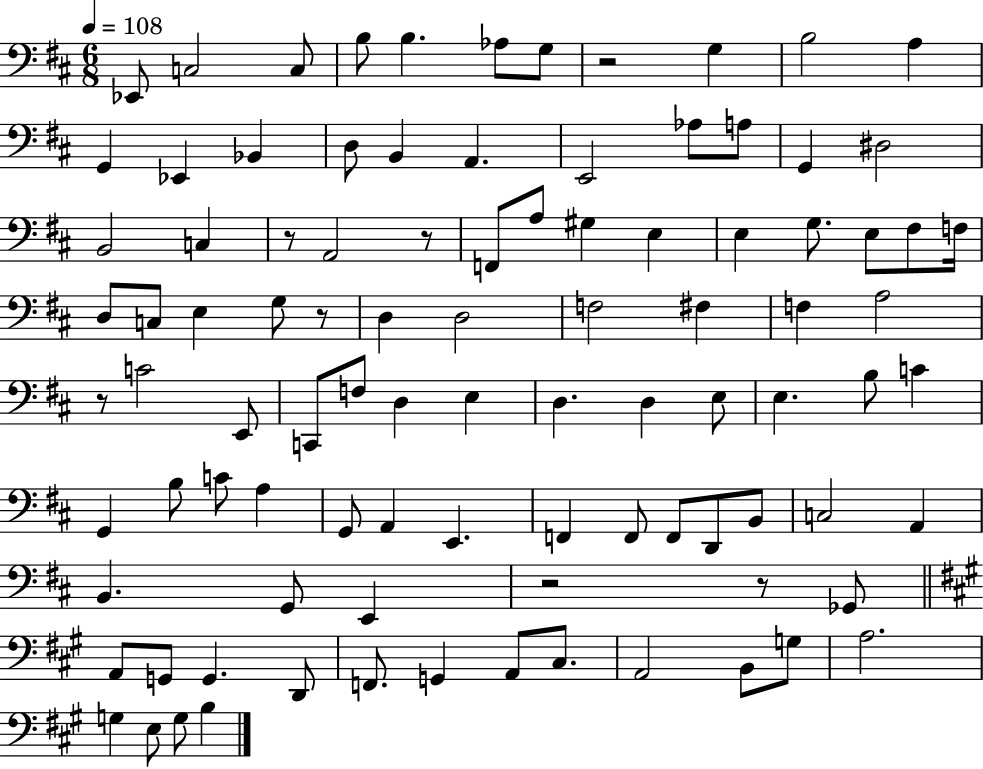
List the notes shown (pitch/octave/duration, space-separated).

Eb2/e C3/h C3/e B3/e B3/q. Ab3/e G3/e R/h G3/q B3/h A3/q G2/q Eb2/q Bb2/q D3/e B2/q A2/q. E2/h Ab3/e A3/e G2/q D#3/h B2/h C3/q R/e A2/h R/e F2/e A3/e G#3/q E3/q E3/q G3/e. E3/e F#3/e F3/s D3/e C3/e E3/q G3/e R/e D3/q D3/h F3/h F#3/q F3/q A3/h R/e C4/h E2/e C2/e F3/e D3/q E3/q D3/q. D3/q E3/e E3/q. B3/e C4/q G2/q B3/e C4/e A3/q G2/e A2/q E2/q. F2/q F2/e F2/e D2/e B2/e C3/h A2/q B2/q. G2/e E2/q R/h R/e Gb2/e A2/e G2/e G2/q. D2/e F2/e. G2/q A2/e C#3/e. A2/h B2/e G3/e A3/h. G3/q E3/e G3/e B3/q